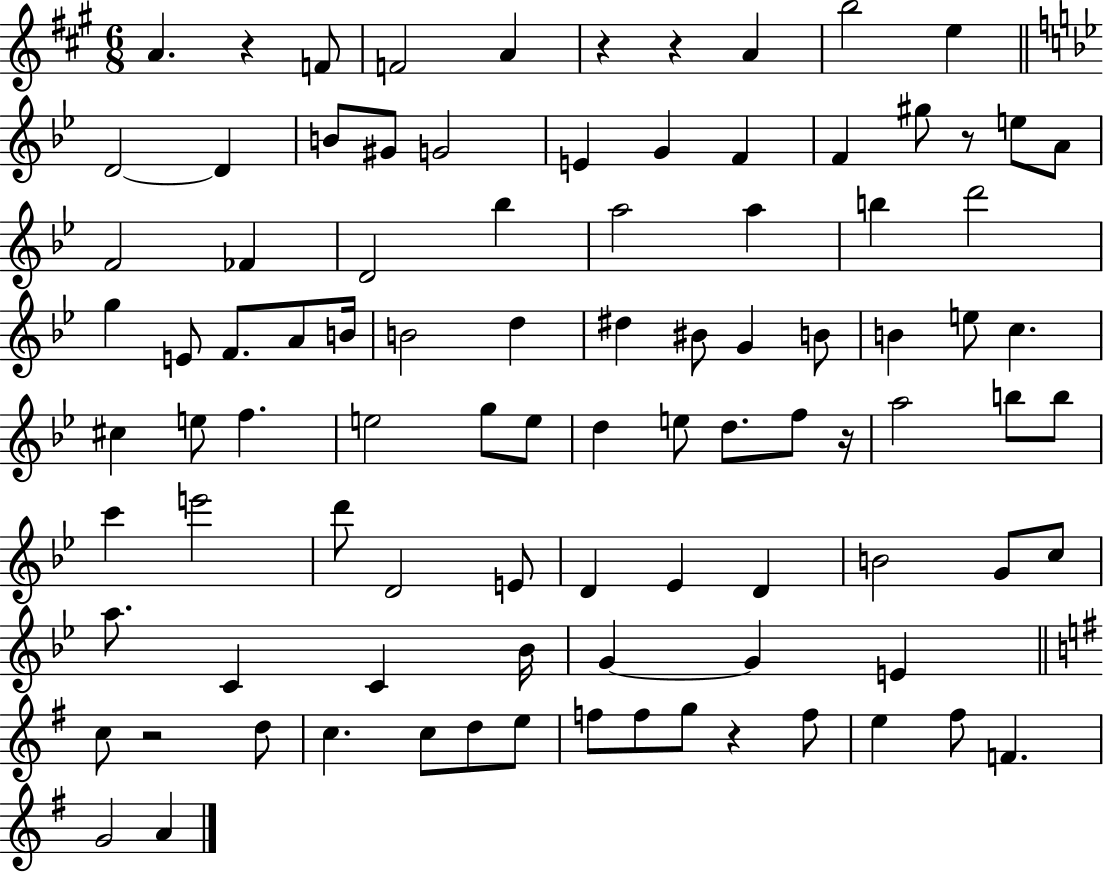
{
  \clef treble
  \numericTimeSignature
  \time 6/8
  \key a \major
  a'4. r4 f'8 | f'2 a'4 | r4 r4 a'4 | b''2 e''4 | \break \bar "||" \break \key g \minor d'2~ d'4 | b'8 gis'8 g'2 | e'4 g'4 f'4 | f'4 gis''8 r8 e''8 a'8 | \break f'2 fes'4 | d'2 bes''4 | a''2 a''4 | b''4 d'''2 | \break g''4 e'8 f'8. a'8 b'16 | b'2 d''4 | dis''4 bis'8 g'4 b'8 | b'4 e''8 c''4. | \break cis''4 e''8 f''4. | e''2 g''8 e''8 | d''4 e''8 d''8. f''8 r16 | a''2 b''8 b''8 | \break c'''4 e'''2 | d'''8 d'2 e'8 | d'4 ees'4 d'4 | b'2 g'8 c''8 | \break a''8. c'4 c'4 bes'16 | g'4~ g'4 e'4 | \bar "||" \break \key e \minor c''8 r2 d''8 | c''4. c''8 d''8 e''8 | f''8 f''8 g''8 r4 f''8 | e''4 fis''8 f'4. | \break g'2 a'4 | \bar "|."
}